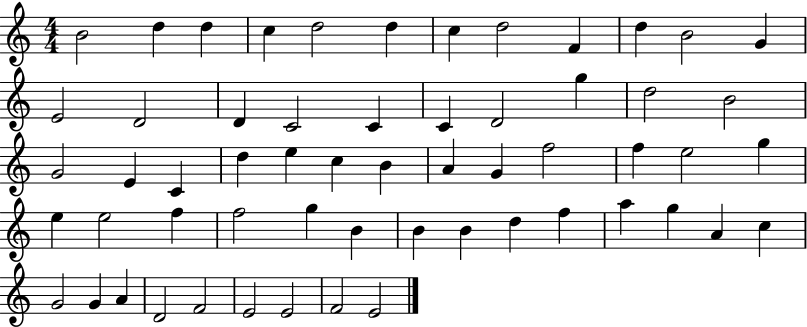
X:1
T:
M:4/4
L:1/8
K:C
B4 d2 d2 | c2 d4 d2 | c2 d4 F2 | d2 B4 G2 |
E4 D4 | D2 C4 C2 | C2 D4 g2 | d4 B4 |
G4 E2 C2 | d2 e2 c2 B2 | A2 G2 f4 | f2 e4 g2 |
e2 e4 f2 | f4 g2 B2 | B2 B2 d2 f2 | a2 g2 A2 c2 |
G4 G2 A2 | D4 F4 | E4 E4 | F4 E4 |]